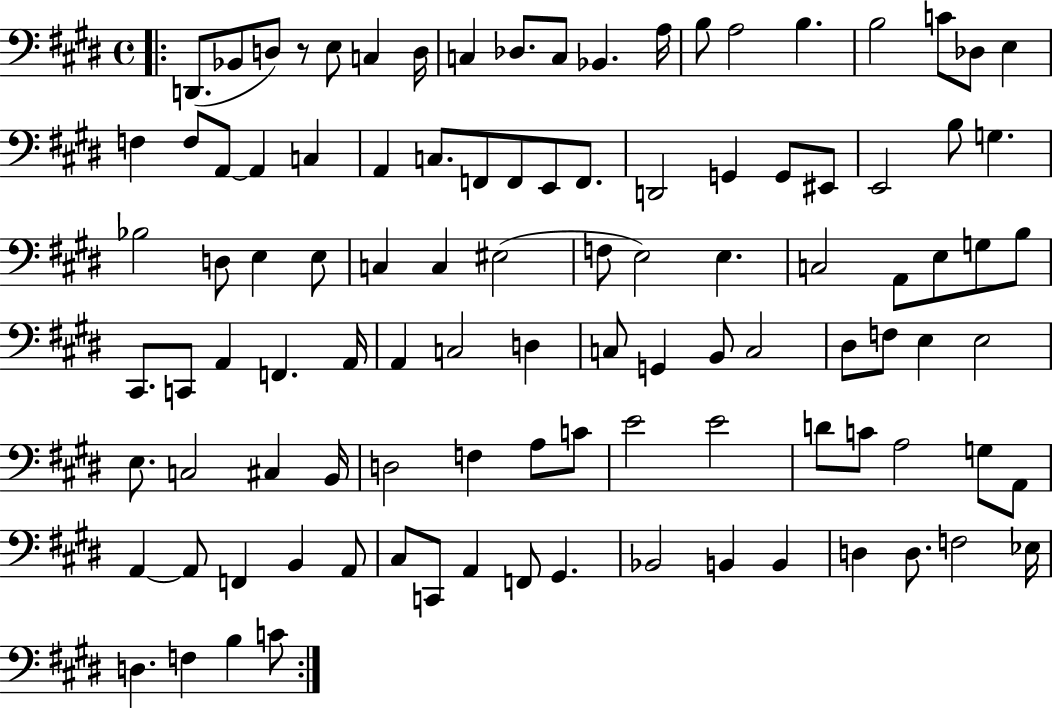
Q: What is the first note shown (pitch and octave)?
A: D2